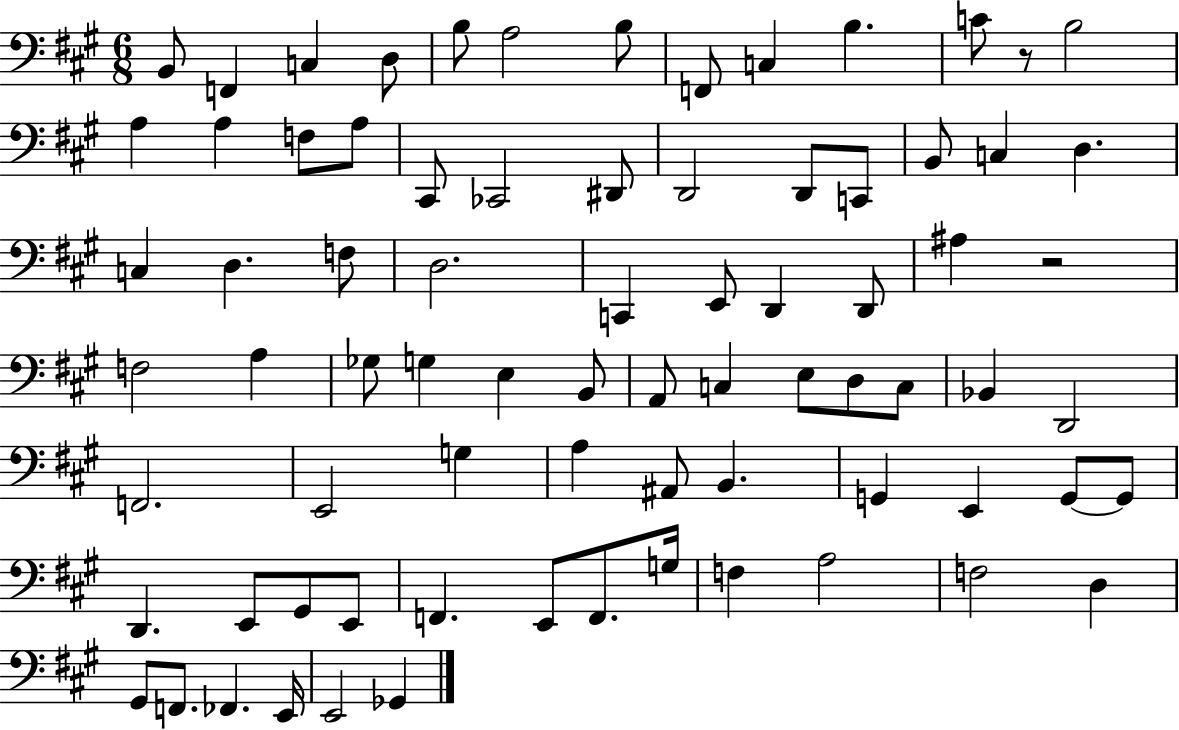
{
  \clef bass
  \numericTimeSignature
  \time 6/8
  \key a \major
  b,8 f,4 c4 d8 | b8 a2 b8 | f,8 c4 b4. | c'8 r8 b2 | \break a4 a4 f8 a8 | cis,8 ces,2 dis,8 | d,2 d,8 c,8 | b,8 c4 d4. | \break c4 d4. f8 | d2. | c,4 e,8 d,4 d,8 | ais4 r2 | \break f2 a4 | ges8 g4 e4 b,8 | a,8 c4 e8 d8 c8 | bes,4 d,2 | \break f,2. | e,2 g4 | a4 ais,8 b,4. | g,4 e,4 g,8~ g,8 | \break d,4. e,8 gis,8 e,8 | f,4. e,8 f,8. g16 | f4 a2 | f2 d4 | \break gis,8 f,8. fes,4. e,16 | e,2 ges,4 | \bar "|."
}